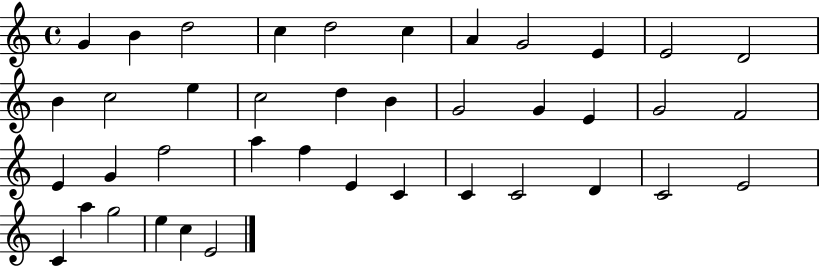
{
  \clef treble
  \time 4/4
  \defaultTimeSignature
  \key c \major
  g'4 b'4 d''2 | c''4 d''2 c''4 | a'4 g'2 e'4 | e'2 d'2 | \break b'4 c''2 e''4 | c''2 d''4 b'4 | g'2 g'4 e'4 | g'2 f'2 | \break e'4 g'4 f''2 | a''4 f''4 e'4 c'4 | c'4 c'2 d'4 | c'2 e'2 | \break c'4 a''4 g''2 | e''4 c''4 e'2 | \bar "|."
}